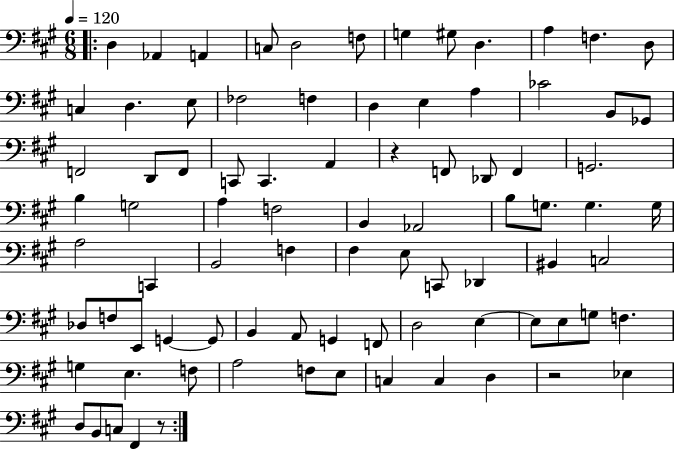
{
  \clef bass
  \numericTimeSignature
  \time 6/8
  \key a \major
  \tempo 4 = 120
  \repeat volta 2 { \bar ".|:" d4 aes,4 a,4 | c8 d2 f8 | g4 gis8 d4. | a4 f4. d8 | \break c4 d4. e8 | fes2 f4 | d4 e4 a4 | ces'2 b,8 ges,8 | \break f,2 d,8 f,8 | c,8 c,4. a,4 | r4 f,8 des,8 f,4 | g,2. | \break b4 g2 | a4 f2 | b,4 aes,2 | b8 g8. g4. g16 | \break a2 c,4 | b,2 f4 | fis4 e8 c,8 des,4 | bis,4 c2 | \break des8 f8 e,8 g,4~ g,8 | b,4 a,8 g,4 f,8 | d2 e4~ | e8 e8 g8 f4. | \break g4 e4. f8 | a2 f8 e8 | c4 c4 d4 | r2 ees4 | \break d8 b,8 c8 fis,4 r8 | }
}